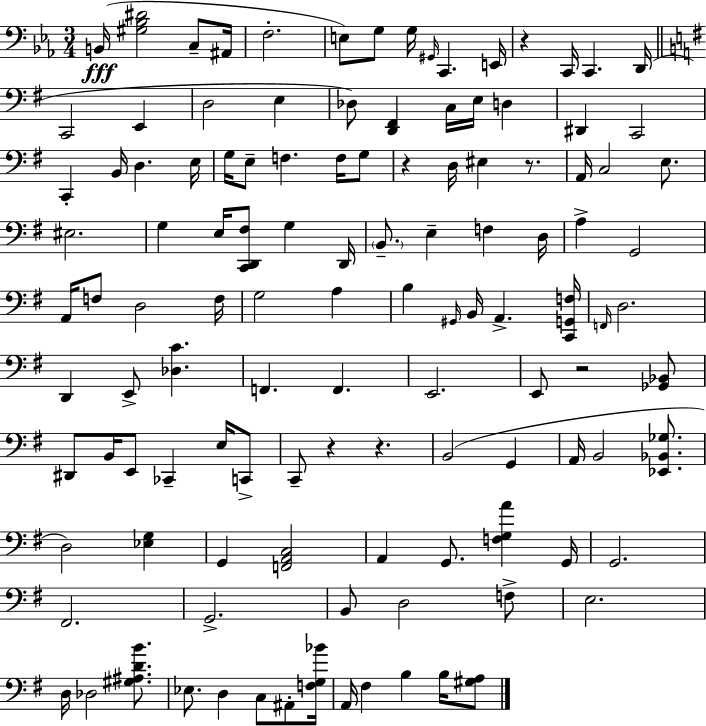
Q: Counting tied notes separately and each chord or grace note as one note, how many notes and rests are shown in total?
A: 118